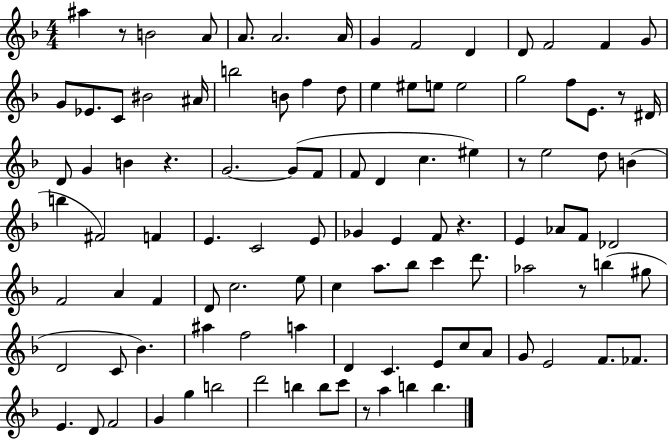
X:1
T:
M:4/4
L:1/8
K:F
^a2 z =B4 =A | A3/2 A6 A/2 | G2 F4 D2 | D F4 F2 G |
G _E3/2 C ^B4 ^A/2 | =b4 =B f2 d | e2 ^e =e =e4 | g4 f E3/2 z ^D/2 |
D G2 =B2 z3 | G6- (G F | F D2 c3 ^e2) | z e4 d (=B2 |
=b2 ^F4) =F2 | E3 C4 E | _G2 E2 F z3 | E2 _A F _D4 |
F4 A2 F2 | D c6 e | c2 a3/2 b c'2 d'3/2 | _a4 z (=b2 ^g |
D4 C B3) | ^a2 f4 =a2 | D2 C3 E c A | G E4 F3/2 _F3/2 |
E3 D F4 | G2 g2 =b4 | d'4 =b2 =b c' | z a2 =b2 =b3 |]